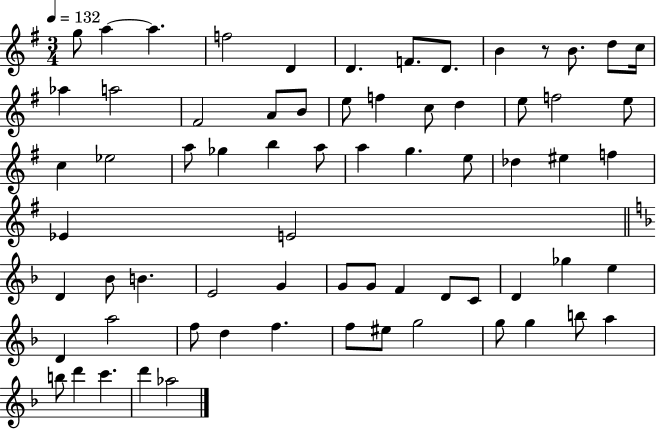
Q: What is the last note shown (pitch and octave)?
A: Ab5